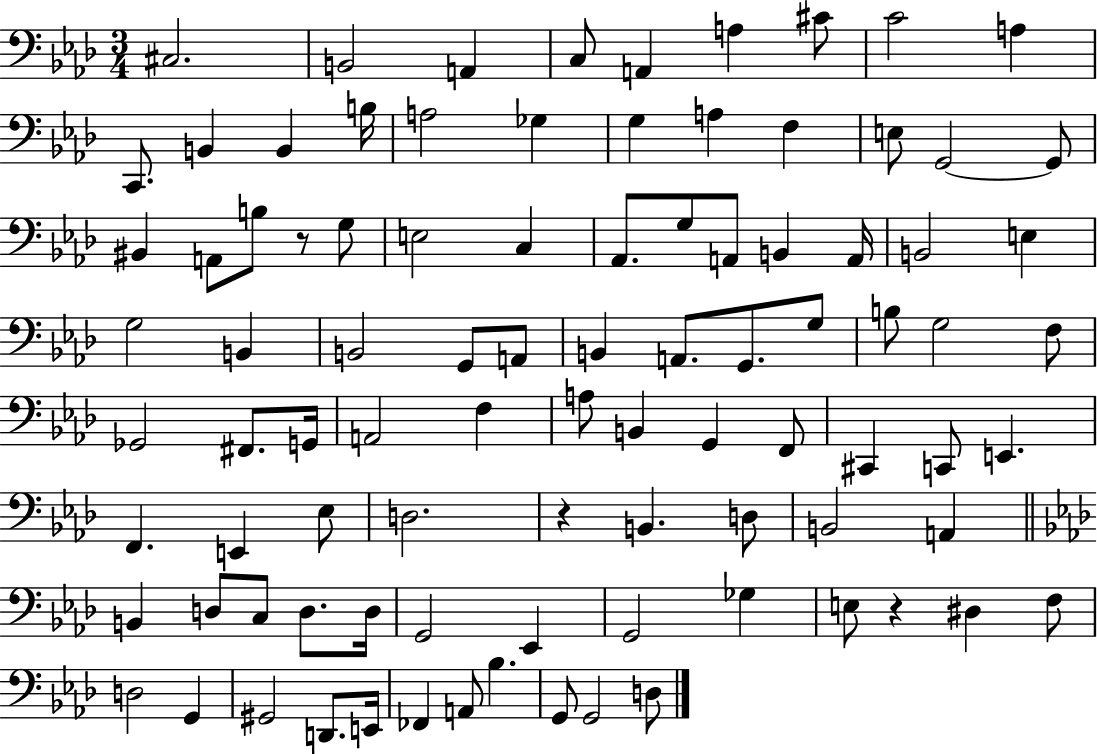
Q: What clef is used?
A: bass